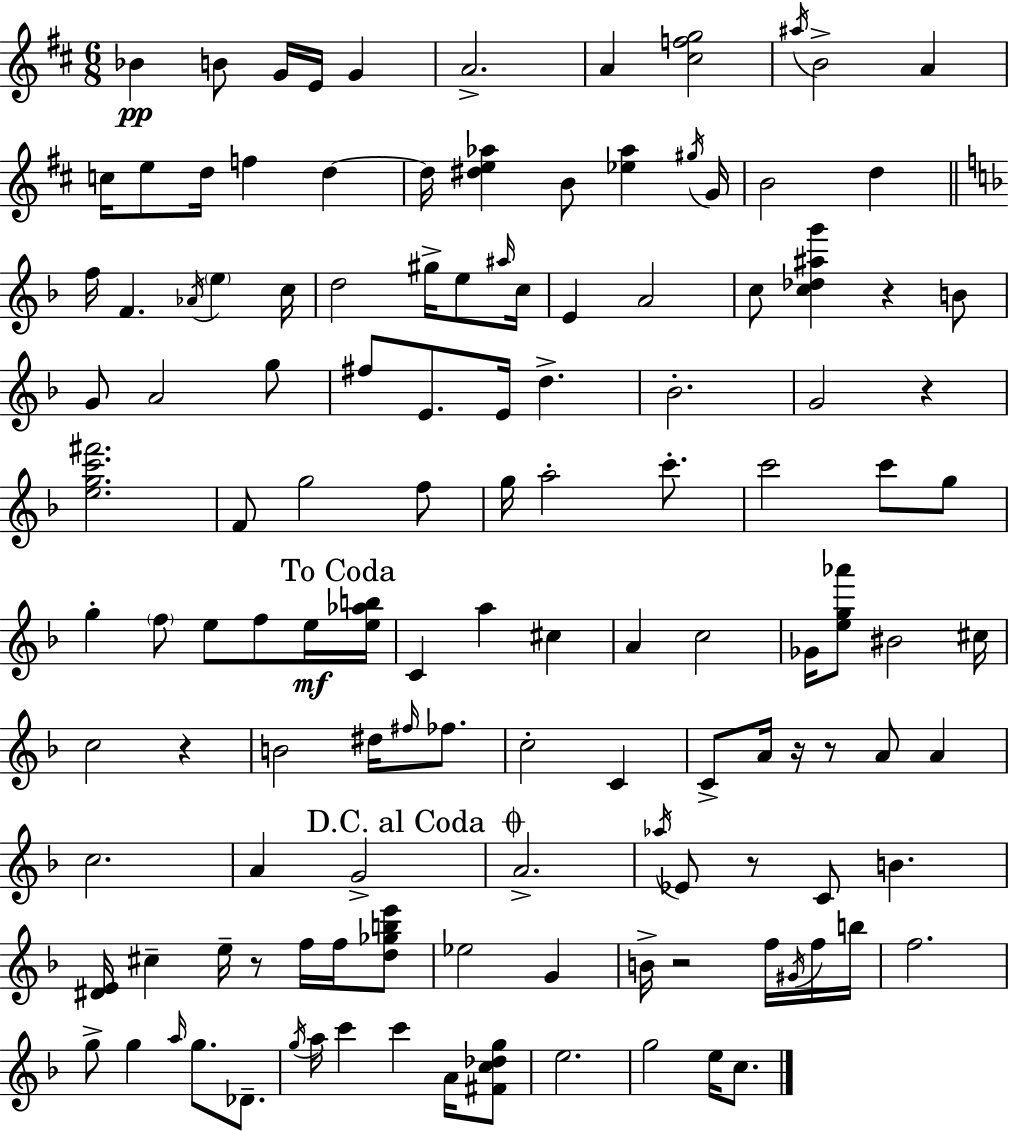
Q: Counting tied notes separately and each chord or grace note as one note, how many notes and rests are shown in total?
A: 129